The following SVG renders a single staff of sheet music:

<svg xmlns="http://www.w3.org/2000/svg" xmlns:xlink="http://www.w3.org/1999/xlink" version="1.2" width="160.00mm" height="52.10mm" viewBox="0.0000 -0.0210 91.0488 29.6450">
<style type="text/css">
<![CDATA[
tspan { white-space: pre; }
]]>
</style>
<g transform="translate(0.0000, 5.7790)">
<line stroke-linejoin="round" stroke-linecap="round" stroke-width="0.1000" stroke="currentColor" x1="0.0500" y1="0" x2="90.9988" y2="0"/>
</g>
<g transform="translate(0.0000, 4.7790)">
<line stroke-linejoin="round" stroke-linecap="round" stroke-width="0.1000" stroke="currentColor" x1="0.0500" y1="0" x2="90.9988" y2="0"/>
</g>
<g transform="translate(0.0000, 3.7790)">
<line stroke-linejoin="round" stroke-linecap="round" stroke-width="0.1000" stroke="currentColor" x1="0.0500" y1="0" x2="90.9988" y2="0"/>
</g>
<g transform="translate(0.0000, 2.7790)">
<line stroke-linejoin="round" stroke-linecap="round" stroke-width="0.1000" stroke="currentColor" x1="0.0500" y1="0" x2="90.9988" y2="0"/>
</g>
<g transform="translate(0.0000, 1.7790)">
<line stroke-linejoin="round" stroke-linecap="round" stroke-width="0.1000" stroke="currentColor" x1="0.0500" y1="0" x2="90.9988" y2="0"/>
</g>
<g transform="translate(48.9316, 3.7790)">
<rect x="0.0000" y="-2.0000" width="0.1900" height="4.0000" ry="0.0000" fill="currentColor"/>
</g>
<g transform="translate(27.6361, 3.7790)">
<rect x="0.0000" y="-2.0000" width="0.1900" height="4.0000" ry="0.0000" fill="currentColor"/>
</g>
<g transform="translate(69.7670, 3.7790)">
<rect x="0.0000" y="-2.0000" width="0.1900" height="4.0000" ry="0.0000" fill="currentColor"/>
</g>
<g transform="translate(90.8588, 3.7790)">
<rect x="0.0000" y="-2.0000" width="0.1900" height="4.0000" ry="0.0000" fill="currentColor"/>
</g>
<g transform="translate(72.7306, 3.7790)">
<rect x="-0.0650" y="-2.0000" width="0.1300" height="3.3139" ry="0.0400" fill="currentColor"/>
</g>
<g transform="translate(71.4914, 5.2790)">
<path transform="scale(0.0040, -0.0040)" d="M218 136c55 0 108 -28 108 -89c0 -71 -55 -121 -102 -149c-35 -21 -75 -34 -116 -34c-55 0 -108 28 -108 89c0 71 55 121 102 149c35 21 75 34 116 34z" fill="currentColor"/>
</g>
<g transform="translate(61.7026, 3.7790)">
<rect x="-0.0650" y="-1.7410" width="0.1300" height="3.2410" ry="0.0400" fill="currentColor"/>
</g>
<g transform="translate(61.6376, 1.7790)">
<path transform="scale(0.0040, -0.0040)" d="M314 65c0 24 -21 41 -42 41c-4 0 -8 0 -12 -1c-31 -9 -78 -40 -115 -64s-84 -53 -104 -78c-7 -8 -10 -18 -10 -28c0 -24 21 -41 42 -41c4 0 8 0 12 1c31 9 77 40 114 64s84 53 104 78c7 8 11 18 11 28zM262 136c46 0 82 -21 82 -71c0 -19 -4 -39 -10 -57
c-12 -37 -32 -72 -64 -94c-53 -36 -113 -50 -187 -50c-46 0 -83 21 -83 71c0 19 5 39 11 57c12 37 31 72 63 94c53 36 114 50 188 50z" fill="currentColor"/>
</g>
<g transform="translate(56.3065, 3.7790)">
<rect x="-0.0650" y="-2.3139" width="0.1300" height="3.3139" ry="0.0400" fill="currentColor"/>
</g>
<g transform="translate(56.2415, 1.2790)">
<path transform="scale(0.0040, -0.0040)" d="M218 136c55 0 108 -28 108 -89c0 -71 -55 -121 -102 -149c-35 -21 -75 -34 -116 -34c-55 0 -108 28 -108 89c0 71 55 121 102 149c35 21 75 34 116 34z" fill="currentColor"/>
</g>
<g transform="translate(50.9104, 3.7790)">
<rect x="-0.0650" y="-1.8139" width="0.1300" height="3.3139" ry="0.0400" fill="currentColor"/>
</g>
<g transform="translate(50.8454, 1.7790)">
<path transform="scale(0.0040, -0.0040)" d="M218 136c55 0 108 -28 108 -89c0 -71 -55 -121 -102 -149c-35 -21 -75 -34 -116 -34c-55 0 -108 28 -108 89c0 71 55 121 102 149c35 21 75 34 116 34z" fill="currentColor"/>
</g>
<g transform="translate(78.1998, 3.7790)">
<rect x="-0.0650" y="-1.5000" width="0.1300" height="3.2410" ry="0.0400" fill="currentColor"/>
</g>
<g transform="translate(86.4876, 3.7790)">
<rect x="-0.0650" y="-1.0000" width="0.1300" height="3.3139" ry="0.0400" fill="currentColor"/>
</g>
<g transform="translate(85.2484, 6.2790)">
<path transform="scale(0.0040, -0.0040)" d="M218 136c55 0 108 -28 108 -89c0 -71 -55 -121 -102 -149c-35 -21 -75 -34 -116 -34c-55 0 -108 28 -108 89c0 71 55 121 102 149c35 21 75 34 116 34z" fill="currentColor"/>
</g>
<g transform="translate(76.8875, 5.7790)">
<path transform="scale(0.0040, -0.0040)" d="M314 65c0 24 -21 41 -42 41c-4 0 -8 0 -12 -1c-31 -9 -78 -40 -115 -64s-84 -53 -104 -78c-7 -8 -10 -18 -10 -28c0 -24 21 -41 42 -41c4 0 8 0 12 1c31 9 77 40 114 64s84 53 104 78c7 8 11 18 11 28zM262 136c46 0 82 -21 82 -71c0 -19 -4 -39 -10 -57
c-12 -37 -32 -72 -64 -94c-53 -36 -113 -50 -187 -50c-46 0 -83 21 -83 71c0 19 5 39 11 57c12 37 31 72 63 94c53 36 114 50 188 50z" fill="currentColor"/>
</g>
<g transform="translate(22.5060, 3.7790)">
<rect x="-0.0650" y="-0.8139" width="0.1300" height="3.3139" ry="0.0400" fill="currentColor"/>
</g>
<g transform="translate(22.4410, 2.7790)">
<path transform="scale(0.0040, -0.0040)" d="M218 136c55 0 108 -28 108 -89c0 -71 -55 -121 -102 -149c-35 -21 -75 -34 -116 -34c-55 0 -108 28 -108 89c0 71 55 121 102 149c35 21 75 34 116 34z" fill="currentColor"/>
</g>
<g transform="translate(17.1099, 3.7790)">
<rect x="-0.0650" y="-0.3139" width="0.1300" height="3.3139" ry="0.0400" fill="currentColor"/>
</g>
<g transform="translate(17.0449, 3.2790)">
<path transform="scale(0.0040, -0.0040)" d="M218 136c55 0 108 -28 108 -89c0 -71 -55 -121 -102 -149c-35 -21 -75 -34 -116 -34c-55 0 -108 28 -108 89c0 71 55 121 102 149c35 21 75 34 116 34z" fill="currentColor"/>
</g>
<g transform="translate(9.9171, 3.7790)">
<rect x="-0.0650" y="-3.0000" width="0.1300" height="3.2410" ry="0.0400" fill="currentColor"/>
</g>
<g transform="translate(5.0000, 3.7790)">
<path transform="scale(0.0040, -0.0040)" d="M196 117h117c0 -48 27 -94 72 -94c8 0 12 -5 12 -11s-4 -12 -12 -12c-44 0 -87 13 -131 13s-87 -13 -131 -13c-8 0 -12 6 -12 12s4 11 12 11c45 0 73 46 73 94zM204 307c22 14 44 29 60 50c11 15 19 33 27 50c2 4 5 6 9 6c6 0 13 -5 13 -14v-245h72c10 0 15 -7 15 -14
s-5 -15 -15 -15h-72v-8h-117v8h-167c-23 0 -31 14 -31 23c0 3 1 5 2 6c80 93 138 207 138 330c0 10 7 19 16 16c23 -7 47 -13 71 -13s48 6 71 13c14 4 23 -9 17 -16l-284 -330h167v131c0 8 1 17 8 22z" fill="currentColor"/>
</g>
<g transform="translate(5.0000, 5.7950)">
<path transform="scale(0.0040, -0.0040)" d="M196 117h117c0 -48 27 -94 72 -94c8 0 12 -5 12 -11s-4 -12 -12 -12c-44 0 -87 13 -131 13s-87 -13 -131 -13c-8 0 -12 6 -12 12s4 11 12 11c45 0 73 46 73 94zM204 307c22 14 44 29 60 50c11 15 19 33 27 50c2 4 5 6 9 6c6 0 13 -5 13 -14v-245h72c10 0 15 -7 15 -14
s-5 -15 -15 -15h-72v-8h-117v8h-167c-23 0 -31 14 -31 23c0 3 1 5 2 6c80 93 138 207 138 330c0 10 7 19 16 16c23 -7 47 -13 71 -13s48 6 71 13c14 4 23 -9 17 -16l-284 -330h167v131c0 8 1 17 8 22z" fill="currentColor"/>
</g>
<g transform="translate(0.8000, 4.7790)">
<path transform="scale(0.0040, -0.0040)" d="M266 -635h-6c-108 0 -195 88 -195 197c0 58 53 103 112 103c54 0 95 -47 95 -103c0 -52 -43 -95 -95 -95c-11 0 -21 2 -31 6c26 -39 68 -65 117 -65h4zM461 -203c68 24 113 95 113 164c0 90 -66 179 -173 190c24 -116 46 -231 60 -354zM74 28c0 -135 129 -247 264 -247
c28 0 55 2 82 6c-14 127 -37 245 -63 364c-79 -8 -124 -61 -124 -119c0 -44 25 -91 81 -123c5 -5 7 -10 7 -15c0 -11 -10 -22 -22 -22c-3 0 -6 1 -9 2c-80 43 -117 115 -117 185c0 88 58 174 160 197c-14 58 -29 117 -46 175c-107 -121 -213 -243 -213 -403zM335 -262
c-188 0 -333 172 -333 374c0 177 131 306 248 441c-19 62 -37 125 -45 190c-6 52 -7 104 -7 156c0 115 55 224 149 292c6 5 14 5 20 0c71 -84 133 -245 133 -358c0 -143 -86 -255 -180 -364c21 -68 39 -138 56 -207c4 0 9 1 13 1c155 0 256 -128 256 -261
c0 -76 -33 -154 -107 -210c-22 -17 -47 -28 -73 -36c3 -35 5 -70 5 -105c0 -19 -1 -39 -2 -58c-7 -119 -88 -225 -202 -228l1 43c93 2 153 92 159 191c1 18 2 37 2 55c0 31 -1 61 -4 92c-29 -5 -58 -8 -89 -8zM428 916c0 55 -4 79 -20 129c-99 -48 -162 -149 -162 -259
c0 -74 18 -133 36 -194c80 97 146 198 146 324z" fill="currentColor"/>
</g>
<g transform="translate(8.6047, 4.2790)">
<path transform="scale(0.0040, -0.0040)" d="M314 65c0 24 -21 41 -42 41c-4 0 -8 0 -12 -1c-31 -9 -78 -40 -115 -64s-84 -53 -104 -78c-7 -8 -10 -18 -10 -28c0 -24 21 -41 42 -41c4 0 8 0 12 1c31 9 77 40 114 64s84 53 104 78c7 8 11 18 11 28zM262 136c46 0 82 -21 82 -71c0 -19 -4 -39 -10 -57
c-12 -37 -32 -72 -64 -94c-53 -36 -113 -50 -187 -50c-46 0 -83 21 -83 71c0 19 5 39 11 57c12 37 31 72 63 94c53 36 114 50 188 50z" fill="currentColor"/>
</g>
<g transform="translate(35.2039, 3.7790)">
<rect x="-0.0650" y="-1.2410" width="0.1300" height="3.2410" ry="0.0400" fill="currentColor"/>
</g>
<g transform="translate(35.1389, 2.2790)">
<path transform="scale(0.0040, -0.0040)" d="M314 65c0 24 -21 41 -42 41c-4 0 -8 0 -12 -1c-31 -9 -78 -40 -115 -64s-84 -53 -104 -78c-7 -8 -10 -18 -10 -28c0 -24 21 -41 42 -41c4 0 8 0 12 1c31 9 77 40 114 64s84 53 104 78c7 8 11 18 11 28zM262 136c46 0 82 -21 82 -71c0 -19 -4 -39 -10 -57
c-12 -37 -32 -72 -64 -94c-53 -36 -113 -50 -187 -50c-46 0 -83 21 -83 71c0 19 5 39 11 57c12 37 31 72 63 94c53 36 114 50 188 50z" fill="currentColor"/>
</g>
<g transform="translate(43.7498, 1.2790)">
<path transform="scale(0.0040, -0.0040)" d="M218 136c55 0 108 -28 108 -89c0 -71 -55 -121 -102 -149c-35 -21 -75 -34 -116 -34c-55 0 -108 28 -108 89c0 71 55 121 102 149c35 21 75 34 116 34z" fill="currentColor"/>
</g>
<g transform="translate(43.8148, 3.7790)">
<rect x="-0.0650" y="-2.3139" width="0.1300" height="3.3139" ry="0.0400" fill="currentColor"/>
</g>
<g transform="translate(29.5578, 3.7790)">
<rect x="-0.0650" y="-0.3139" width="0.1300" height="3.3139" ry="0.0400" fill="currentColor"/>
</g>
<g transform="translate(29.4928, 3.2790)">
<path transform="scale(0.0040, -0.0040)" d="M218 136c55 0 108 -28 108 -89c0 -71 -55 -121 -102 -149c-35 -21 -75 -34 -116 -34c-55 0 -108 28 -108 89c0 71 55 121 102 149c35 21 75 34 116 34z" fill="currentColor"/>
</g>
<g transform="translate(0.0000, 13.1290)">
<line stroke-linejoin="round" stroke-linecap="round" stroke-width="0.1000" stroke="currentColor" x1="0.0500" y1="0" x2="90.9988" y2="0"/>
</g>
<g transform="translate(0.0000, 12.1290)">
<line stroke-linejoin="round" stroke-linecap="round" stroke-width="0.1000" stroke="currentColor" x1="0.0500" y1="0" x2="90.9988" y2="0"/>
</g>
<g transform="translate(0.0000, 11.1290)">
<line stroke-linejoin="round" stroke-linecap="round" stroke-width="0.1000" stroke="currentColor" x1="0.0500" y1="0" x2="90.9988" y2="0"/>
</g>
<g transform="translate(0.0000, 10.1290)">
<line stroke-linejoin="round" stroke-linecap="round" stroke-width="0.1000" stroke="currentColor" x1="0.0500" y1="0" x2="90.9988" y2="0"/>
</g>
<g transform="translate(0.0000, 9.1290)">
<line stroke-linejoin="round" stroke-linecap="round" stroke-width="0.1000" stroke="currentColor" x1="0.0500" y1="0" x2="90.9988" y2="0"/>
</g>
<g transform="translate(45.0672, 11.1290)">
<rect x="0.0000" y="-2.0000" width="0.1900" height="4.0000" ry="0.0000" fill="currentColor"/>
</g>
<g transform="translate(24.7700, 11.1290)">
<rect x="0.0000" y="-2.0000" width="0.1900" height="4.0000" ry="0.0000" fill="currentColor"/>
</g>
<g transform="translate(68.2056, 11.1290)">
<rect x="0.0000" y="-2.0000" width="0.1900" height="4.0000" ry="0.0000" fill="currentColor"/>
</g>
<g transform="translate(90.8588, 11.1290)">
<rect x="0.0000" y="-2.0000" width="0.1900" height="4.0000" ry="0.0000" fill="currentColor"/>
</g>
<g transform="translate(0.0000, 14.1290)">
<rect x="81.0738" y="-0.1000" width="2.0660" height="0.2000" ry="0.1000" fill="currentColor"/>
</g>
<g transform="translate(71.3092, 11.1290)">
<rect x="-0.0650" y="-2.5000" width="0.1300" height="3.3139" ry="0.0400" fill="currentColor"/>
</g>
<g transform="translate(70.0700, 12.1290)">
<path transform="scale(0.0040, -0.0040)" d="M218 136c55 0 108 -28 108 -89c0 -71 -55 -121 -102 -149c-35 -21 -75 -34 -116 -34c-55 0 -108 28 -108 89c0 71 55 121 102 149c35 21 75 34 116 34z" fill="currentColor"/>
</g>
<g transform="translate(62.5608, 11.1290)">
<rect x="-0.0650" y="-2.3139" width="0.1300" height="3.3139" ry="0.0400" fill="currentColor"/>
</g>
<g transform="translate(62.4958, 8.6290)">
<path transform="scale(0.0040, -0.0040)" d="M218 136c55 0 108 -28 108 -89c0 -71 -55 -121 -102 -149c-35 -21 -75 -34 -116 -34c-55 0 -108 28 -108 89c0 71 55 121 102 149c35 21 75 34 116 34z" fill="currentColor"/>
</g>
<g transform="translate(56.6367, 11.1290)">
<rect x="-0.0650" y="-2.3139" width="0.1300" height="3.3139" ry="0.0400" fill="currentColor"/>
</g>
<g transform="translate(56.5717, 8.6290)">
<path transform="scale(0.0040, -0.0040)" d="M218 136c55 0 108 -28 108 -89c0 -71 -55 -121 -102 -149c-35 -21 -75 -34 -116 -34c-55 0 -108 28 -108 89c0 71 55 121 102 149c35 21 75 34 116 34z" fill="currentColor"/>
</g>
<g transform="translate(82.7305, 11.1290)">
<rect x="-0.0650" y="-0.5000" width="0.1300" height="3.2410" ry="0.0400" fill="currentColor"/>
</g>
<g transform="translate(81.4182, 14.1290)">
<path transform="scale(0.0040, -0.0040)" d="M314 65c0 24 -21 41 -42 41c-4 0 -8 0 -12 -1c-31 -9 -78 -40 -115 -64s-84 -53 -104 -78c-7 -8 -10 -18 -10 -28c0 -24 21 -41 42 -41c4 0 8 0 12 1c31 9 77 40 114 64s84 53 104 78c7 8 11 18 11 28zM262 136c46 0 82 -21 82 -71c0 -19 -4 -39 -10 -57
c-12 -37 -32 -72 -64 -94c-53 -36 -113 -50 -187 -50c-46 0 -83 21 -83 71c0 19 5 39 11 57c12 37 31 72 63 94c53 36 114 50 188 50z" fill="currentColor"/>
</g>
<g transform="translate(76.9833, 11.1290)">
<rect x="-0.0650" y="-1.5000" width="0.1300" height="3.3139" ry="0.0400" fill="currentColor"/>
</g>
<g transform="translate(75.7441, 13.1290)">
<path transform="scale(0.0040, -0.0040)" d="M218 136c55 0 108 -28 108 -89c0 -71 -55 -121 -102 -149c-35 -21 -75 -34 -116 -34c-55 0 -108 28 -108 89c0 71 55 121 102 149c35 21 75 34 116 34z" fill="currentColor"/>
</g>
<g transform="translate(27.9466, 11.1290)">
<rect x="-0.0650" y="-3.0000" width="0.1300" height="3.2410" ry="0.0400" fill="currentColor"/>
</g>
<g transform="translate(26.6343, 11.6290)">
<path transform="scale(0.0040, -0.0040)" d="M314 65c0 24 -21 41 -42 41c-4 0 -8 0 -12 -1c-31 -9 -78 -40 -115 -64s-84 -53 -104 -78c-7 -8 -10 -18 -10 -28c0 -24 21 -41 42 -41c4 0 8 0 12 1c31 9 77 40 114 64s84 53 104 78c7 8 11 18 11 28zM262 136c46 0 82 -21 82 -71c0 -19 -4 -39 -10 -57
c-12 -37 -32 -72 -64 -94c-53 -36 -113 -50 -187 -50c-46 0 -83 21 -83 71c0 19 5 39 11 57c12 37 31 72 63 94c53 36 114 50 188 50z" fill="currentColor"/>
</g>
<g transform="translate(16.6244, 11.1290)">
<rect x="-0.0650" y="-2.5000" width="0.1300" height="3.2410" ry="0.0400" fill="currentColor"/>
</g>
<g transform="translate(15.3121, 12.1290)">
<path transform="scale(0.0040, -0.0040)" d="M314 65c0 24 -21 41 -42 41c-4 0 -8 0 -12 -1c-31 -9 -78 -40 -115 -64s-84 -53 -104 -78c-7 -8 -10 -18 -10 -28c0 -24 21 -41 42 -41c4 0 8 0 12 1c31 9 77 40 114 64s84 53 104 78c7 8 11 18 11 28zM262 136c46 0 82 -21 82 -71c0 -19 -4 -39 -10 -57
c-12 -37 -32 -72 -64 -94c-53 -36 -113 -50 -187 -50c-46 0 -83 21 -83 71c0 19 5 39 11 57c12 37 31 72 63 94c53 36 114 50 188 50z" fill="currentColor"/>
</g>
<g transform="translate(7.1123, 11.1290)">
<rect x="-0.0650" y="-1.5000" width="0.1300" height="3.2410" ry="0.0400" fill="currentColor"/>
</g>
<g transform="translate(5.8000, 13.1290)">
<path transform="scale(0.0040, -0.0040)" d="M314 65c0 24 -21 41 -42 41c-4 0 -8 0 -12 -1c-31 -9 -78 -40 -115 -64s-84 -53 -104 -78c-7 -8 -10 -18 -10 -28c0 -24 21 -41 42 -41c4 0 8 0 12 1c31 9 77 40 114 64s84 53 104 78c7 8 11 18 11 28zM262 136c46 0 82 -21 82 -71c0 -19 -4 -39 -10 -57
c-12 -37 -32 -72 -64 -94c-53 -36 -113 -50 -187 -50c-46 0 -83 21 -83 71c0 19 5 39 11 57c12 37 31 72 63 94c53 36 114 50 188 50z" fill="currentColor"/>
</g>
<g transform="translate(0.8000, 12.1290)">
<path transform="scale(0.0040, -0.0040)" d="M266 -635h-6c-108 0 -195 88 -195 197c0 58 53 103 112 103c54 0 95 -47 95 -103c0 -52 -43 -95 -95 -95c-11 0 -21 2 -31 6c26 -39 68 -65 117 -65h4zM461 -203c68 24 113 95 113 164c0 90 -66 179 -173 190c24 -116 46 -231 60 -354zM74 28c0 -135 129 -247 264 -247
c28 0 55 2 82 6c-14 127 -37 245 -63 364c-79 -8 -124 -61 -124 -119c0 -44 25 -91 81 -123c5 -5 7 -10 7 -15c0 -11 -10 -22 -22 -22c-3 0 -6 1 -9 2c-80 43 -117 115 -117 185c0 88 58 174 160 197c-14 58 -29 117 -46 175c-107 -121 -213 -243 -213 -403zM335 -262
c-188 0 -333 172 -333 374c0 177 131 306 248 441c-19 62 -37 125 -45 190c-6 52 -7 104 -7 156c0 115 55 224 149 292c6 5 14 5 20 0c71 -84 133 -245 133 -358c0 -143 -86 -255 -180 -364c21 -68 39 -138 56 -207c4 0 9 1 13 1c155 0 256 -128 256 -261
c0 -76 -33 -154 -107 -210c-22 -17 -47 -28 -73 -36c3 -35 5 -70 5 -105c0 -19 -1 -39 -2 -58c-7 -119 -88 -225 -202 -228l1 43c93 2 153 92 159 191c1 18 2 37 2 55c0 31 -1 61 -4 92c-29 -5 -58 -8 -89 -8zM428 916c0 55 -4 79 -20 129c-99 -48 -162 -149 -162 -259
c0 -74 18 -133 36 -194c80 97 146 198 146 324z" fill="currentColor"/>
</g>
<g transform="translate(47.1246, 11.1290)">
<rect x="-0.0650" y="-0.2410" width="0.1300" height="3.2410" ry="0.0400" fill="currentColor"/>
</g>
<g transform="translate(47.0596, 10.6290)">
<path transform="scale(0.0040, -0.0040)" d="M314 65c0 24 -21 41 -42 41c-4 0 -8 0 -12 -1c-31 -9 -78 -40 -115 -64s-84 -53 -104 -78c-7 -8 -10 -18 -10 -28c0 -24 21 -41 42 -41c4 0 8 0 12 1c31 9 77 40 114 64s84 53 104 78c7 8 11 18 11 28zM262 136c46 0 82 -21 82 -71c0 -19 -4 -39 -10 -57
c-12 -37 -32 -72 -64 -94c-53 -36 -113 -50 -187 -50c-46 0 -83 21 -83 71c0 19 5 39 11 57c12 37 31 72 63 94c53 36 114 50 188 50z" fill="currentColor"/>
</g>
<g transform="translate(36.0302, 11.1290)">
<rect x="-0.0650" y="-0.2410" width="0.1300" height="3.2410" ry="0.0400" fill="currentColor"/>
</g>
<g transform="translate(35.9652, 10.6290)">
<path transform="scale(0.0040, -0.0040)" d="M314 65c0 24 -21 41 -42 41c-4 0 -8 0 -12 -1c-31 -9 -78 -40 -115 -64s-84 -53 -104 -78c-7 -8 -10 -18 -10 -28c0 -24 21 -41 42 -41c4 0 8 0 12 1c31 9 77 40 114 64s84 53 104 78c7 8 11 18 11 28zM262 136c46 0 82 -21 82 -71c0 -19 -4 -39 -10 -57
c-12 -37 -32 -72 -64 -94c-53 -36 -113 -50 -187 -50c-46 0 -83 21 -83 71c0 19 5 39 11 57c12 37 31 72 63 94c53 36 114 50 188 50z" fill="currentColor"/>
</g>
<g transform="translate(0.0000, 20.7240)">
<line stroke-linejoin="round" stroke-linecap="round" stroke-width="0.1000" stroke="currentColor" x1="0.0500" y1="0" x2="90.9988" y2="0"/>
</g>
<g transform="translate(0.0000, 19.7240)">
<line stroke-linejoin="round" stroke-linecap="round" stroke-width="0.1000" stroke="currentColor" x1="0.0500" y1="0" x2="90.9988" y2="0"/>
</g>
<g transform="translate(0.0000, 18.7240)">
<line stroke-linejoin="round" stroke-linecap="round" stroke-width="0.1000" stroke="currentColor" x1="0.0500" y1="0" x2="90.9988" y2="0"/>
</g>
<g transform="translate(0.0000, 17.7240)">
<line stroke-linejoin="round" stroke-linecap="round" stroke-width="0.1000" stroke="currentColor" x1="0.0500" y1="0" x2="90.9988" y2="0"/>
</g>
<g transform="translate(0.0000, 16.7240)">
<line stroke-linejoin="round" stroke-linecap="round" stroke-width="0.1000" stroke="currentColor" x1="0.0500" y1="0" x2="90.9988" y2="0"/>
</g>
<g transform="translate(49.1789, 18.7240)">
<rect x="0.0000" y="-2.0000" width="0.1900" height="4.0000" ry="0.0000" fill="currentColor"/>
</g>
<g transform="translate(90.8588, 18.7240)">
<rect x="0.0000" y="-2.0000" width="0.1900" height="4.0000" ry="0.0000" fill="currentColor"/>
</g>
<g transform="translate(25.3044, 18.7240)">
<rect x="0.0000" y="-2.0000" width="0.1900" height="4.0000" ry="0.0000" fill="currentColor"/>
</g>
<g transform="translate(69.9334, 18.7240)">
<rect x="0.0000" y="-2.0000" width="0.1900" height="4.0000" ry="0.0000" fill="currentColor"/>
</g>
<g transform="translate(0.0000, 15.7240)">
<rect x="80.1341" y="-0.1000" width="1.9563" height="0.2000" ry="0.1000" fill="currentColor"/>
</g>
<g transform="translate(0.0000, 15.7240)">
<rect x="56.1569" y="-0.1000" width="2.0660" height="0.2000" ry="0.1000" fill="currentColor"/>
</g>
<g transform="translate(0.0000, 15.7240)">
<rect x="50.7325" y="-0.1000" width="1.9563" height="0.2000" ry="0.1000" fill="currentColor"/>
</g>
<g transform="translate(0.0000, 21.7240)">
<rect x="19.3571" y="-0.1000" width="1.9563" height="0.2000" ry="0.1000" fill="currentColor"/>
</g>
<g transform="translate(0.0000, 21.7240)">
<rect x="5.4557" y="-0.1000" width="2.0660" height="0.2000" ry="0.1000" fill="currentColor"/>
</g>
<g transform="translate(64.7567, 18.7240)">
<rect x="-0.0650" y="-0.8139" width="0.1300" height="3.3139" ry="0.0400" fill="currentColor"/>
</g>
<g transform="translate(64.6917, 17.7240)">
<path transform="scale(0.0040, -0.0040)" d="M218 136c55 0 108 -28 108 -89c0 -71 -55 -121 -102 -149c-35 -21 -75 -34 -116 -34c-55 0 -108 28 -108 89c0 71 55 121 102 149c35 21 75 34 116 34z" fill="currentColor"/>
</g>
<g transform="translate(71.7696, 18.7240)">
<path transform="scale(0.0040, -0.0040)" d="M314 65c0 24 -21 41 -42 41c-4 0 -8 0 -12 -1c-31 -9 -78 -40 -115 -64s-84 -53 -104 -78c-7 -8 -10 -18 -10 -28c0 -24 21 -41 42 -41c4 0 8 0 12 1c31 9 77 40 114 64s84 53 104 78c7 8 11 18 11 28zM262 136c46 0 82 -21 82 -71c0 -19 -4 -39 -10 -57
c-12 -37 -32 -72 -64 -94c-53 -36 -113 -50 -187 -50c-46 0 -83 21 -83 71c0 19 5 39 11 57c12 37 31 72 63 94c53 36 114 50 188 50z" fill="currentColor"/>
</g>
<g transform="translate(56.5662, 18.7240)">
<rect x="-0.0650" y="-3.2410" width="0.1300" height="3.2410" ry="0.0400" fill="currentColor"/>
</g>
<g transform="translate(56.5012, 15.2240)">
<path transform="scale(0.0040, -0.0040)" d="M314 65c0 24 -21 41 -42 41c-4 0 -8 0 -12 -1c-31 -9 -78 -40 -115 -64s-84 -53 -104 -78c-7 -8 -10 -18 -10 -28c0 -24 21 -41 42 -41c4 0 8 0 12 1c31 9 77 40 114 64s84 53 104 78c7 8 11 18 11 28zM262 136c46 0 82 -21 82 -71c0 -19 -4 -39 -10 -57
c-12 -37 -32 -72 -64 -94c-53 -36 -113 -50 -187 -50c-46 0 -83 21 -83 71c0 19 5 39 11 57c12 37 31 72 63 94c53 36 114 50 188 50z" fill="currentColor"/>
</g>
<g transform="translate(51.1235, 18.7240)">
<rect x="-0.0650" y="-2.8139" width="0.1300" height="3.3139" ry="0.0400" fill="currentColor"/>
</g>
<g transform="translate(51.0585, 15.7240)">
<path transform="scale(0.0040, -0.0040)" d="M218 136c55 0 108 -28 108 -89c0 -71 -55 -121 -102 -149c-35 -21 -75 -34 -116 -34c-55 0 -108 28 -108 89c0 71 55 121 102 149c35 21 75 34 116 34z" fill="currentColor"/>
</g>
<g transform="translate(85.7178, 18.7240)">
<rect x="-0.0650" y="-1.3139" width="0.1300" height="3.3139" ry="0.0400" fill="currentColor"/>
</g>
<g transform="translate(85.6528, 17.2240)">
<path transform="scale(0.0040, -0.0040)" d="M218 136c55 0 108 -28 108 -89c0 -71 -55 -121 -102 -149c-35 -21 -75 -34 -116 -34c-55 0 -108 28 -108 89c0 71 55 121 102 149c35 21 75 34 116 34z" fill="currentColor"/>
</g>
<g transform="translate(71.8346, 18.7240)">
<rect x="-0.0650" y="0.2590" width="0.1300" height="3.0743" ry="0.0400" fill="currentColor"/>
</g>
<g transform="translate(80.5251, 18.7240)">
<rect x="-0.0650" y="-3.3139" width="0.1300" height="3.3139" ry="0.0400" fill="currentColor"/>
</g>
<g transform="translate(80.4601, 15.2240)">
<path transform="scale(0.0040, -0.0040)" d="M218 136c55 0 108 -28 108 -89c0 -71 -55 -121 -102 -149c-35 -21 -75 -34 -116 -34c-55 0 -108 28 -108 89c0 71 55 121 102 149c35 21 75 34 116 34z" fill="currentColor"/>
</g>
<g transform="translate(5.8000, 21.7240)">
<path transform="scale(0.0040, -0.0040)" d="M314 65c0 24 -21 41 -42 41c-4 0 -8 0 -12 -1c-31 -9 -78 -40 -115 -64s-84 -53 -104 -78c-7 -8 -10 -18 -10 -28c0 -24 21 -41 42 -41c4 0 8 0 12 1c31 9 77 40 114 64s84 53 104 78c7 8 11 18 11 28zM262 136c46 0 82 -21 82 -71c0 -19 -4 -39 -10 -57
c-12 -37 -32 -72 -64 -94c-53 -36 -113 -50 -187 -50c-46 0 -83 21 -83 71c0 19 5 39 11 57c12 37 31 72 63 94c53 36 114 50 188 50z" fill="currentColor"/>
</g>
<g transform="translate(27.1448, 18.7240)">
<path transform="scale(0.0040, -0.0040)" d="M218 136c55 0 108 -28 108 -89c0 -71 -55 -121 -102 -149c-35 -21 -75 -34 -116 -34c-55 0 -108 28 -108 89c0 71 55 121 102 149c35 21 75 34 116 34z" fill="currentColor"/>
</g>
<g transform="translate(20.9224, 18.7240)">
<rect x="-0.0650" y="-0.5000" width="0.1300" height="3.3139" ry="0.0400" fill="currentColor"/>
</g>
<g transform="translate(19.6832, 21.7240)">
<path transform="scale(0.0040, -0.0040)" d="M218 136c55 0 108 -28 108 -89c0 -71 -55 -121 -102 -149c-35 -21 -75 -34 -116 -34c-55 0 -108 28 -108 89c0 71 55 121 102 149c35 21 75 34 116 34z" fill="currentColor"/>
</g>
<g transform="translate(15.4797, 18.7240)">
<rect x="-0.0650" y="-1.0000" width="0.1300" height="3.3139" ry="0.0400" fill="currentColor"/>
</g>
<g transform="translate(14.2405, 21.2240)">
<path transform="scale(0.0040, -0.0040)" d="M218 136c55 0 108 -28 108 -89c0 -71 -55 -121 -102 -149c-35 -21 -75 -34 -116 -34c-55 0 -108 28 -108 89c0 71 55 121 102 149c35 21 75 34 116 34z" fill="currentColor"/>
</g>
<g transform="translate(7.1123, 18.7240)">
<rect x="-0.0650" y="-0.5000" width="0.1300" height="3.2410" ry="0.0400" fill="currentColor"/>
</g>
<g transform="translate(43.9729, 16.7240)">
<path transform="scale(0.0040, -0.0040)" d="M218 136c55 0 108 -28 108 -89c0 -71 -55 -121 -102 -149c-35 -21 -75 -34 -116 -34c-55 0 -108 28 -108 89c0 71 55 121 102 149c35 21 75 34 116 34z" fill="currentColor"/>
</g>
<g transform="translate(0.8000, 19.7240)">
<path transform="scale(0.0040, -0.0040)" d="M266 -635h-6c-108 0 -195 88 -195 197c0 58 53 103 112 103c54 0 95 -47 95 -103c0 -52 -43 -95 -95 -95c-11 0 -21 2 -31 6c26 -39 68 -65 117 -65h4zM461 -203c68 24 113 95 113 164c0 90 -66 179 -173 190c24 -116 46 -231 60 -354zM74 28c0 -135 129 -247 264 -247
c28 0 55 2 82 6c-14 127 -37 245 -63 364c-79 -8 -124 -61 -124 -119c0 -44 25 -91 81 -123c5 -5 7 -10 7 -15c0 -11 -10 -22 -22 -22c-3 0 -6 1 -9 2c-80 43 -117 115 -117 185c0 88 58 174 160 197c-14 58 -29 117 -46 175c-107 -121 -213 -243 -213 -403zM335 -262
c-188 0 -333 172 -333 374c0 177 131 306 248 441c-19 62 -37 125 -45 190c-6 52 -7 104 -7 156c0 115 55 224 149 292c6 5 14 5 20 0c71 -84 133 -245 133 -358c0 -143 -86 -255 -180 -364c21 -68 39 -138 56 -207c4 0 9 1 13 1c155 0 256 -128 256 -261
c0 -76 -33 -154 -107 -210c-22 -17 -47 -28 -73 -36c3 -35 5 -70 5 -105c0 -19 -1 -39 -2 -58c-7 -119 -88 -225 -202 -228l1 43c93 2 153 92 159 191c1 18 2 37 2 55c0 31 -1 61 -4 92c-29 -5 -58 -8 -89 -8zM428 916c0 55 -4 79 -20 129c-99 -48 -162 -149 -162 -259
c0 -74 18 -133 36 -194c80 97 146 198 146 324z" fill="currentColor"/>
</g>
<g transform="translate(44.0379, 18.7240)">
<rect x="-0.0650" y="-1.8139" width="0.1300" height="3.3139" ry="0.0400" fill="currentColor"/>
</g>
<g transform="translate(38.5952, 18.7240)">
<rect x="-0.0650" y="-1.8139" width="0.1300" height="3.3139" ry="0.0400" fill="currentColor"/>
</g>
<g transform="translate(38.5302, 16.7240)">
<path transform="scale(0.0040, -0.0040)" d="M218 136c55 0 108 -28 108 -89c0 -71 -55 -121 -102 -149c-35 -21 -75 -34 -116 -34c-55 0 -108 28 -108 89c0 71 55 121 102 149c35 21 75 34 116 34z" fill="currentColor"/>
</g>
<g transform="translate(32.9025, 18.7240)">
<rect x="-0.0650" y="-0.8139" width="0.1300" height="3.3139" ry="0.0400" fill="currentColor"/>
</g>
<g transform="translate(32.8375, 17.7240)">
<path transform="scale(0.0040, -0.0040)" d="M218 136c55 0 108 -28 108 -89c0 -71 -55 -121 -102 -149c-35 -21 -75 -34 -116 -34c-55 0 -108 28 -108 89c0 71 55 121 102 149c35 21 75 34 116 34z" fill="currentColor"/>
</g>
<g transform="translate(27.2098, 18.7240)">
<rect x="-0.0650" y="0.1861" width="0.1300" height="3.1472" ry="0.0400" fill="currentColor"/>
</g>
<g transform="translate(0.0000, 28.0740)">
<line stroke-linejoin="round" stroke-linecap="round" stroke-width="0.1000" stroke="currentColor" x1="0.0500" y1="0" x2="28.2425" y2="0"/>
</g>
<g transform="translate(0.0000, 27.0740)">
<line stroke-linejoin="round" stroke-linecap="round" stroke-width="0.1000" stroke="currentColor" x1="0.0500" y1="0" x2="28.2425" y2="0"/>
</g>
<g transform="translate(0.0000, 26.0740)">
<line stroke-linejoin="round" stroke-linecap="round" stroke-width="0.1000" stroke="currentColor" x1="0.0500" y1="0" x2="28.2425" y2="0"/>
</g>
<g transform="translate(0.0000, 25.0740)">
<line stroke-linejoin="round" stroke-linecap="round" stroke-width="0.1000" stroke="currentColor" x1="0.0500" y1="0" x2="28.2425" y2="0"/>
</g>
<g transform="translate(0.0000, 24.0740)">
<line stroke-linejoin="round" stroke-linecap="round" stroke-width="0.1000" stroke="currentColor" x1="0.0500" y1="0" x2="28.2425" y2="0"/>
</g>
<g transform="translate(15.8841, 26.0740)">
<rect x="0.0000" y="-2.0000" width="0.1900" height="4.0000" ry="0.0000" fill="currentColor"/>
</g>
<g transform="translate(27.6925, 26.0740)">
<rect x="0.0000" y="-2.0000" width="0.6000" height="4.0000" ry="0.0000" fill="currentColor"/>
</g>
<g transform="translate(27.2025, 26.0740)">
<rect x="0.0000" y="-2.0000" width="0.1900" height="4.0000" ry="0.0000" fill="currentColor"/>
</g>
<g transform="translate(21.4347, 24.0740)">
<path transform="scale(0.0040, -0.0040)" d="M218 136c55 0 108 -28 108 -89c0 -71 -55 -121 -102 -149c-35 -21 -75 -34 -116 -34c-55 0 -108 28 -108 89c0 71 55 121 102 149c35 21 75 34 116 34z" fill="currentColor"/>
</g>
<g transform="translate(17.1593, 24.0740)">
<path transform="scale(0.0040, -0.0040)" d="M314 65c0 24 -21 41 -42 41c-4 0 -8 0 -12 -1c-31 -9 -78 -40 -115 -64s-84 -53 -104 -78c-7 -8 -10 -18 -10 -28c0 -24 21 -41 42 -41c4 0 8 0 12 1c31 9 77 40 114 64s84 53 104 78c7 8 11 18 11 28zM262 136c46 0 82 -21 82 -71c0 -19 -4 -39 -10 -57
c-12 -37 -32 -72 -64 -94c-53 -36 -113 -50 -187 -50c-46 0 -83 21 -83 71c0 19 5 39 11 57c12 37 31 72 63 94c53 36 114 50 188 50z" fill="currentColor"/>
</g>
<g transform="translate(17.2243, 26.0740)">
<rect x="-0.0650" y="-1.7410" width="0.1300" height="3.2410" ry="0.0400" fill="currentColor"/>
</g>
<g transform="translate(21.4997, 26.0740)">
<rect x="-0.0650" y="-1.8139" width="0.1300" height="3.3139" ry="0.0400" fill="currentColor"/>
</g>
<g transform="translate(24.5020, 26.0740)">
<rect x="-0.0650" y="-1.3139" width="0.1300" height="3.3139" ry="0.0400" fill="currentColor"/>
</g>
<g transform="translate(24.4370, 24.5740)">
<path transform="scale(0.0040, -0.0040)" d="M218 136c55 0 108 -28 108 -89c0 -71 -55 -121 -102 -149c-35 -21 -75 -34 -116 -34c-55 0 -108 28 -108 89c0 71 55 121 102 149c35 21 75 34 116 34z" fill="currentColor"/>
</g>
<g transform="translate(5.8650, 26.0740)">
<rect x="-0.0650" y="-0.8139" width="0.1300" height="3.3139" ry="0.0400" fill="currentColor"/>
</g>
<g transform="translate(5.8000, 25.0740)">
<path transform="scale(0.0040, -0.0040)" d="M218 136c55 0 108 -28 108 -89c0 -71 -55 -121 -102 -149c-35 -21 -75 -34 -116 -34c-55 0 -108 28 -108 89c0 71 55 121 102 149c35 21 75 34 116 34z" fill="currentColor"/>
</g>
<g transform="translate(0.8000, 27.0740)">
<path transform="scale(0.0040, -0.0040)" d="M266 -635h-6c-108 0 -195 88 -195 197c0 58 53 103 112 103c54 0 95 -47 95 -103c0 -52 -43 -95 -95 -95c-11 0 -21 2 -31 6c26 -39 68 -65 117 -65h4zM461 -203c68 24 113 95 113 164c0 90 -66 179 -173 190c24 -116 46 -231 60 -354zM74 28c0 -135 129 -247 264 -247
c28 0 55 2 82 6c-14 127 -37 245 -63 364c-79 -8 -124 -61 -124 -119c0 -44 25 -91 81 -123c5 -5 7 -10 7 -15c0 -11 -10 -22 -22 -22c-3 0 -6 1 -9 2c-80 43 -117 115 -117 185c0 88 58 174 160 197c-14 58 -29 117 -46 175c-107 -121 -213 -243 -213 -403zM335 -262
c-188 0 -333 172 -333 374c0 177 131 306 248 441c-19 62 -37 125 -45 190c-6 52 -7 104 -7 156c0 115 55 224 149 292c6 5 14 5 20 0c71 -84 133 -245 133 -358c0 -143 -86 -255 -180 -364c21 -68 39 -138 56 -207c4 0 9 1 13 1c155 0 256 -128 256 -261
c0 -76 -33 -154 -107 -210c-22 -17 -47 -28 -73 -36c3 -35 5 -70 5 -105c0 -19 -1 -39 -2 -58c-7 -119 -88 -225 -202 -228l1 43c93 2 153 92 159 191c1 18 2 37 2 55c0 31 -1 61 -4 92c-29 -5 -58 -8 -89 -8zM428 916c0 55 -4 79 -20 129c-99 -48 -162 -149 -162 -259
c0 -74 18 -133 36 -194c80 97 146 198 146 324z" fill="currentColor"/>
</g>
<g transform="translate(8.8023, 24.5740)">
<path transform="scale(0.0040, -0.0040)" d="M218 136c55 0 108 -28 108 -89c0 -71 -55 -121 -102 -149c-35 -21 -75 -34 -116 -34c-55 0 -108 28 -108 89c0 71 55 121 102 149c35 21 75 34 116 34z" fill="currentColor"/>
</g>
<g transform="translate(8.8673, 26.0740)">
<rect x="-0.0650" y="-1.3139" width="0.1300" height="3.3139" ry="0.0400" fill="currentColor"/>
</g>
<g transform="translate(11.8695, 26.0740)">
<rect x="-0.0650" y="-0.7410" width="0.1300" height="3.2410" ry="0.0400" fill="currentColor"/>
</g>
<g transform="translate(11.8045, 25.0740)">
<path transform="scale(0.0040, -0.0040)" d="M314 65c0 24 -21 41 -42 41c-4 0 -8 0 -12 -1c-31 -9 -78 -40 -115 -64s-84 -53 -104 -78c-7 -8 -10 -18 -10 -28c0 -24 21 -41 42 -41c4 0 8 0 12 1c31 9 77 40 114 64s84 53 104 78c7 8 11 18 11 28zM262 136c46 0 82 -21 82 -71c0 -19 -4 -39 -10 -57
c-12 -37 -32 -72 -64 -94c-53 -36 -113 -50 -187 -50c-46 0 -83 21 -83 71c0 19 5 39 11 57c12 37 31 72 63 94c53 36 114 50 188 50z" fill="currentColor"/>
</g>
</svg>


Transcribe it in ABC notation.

X:1
T:
M:4/4
L:1/8
K:C
A4 c2 d2 | c2 e4 g2 | f2 g2 f4 | F2 E4 D2 |
E4 G4 | A4 c4 | c4 g2 g2 | G2 E2 C4 |
C4 D2 C2 | B2 d2 f2 f2 | a2 b4 d2 | B4 b2 e2 |
d2 e2 d4 | f4 f2 e2 |]